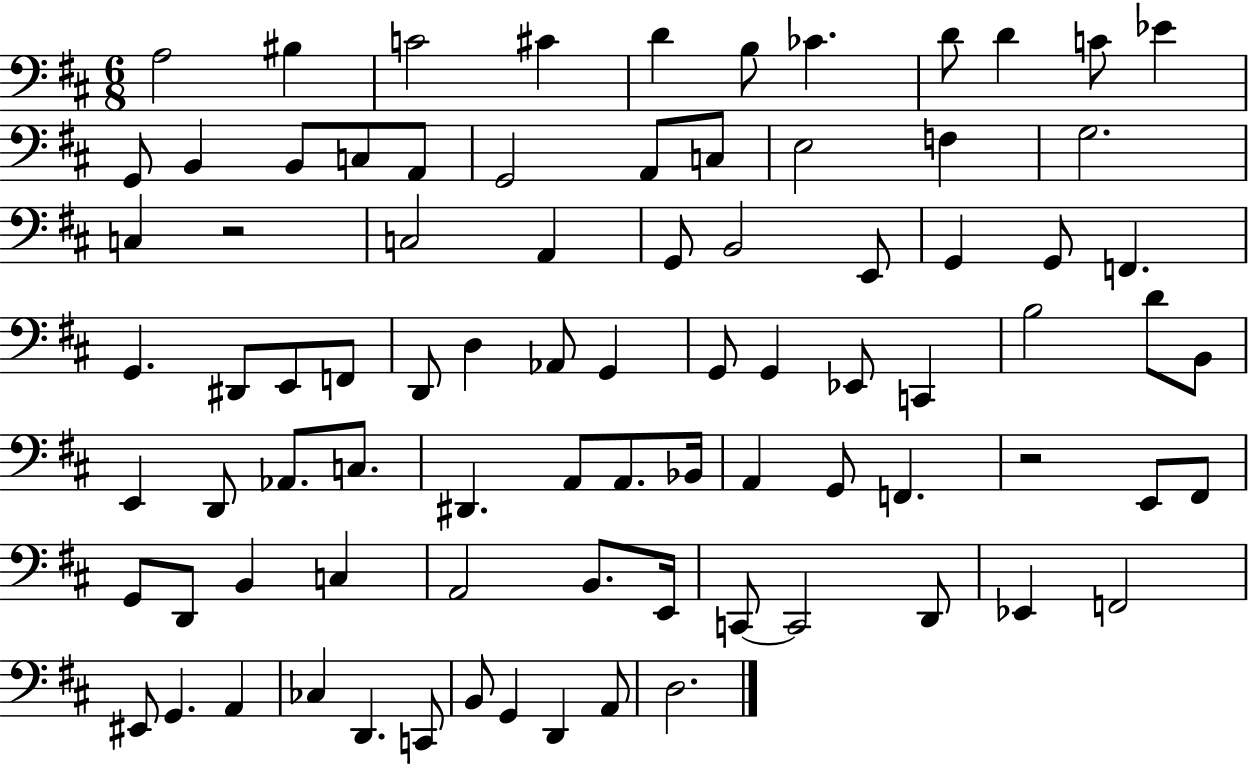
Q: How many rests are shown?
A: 2